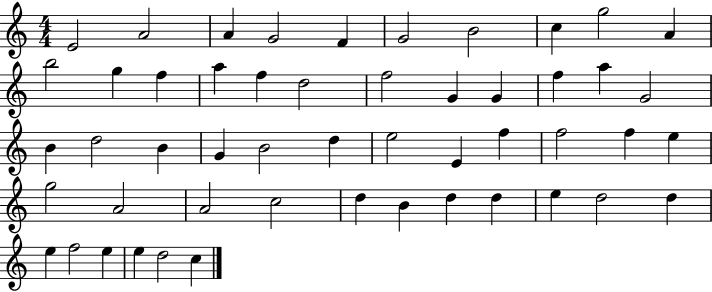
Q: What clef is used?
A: treble